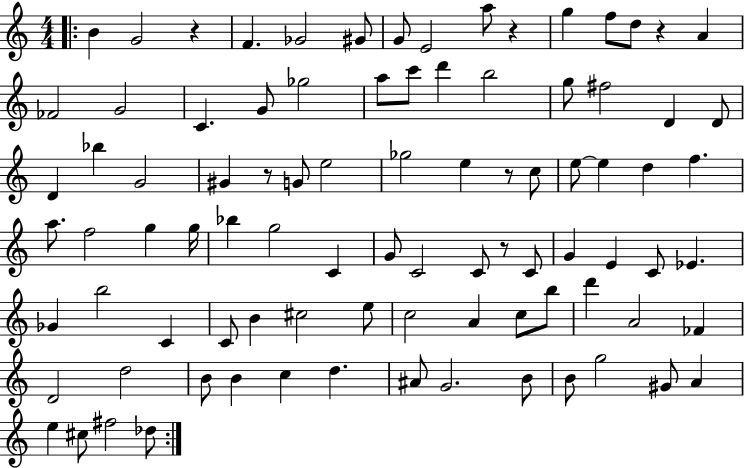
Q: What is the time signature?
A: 4/4